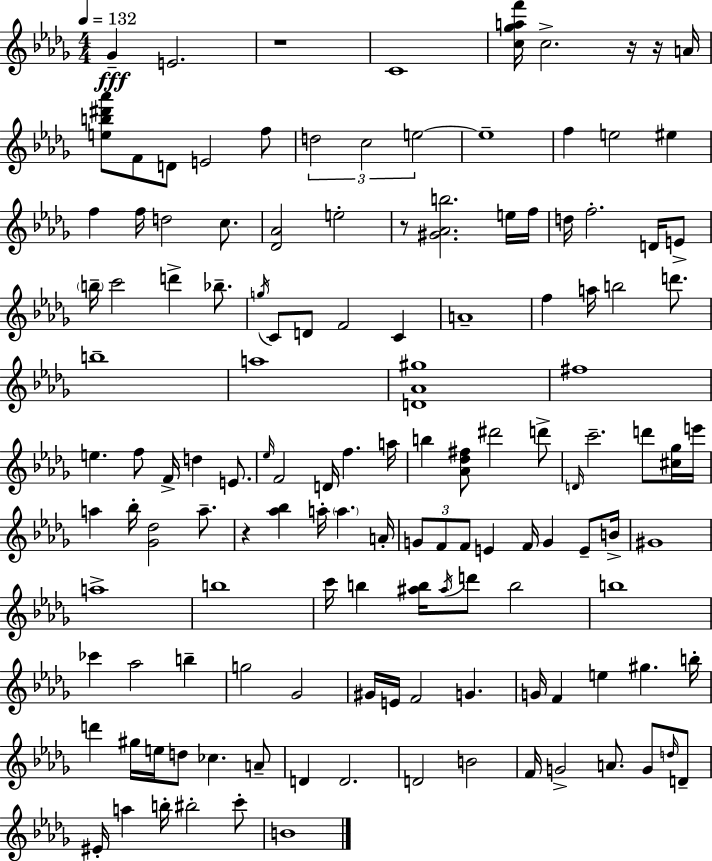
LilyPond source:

{
  \clef treble
  \numericTimeSignature
  \time 4/4
  \key bes \minor
  \tempo 4 = 132
  ges'4--\fff e'2. | r1 | c'1 | <c'' ges'' a'' f'''>16 c''2.-> r16 r16 a'16 | \break <e'' b'' dis''' aes'''>8 f'8 d'8 e'2 f''8 | \tuplet 3/2 { d''2 c''2 e''2~ } | e''1-- | f''4 e''2 eis''4 | \break f''4 f''16 d''2 c''8. | <des' aes'>2 e''2-. | r8 <gis' aes' b''>2. e''16 f''16 | d''16 f''2.-. d'16 e'8-> | \break \parenthesize b''16-- c'''2 d'''4-> bes''8.-- | \acciaccatura { g''16 } c'8 d'8 f'2 c'4 | a'1-- | f''4 a''16 b''2 d'''8. | \break b''1-- | a''1 | <d' aes' gis''>1 | fis''1 | \break e''4. f''8 f'16-> d''4 e'8. | \grace { ees''16 } f'2 d'16 f''4. a''16 | b''4 <aes' des'' fis''>8 dis'''2 d'''8-> | \grace { d'16 } c'''2.-- d'''8 <cis'' ges''>16 e'''16 | \break a''4 bes''16-. <ges' des''>2 a''8.-- | r4 <aes'' bes''>4 a''16-. \parenthesize a''4. a'16-. | \tuplet 3/2 { g'8 f'8 f'8 } e'4 f'16 g'4 e'8-- b'16-> | gis'1 | \break a''1-> | b''1 | c'''16 b''4 <ais'' b''>16 \acciaccatura { ais''16 } d'''8 b''2 | b''1 | \break ces'''4 aes''2 b''4-- | g''2 ges'2 | gis'16 e'16 f'2 g'4. | g'16 f'4 e''4 gis''4. b''16-. | \break d'''4 gis''16 e''16 d''8 ces''4. a'8-- | d'4 d'2. | d'2 b'2 | f'16 g'2-> a'8. g'8 \grace { d''16 } d'8-- | \break eis'16-. a''4 b''16-. bis''2-. c'''8-. | b'1 | \bar "|."
}